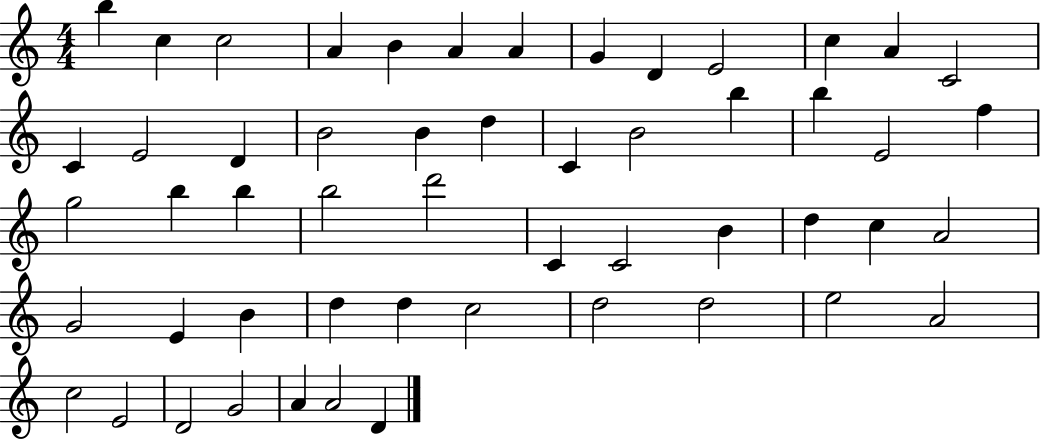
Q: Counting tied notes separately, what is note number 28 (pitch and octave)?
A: B5